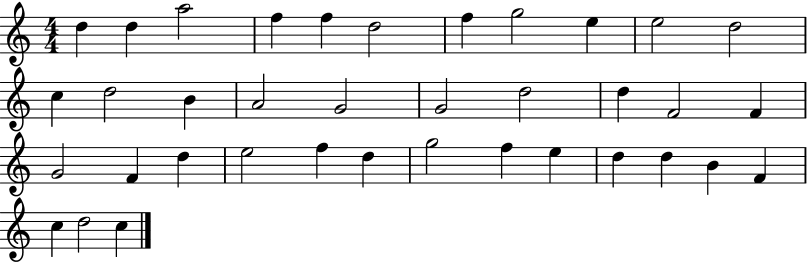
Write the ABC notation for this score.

X:1
T:
M:4/4
L:1/8
K:C
d2 d2 a4 | f2 f2 d4 | f2 g4 e2 | e4 d4 |
c2 d4 B2 | A4 G4 | G4 d4 | d2 F4 F2 |
G4 F2 d2 | e4 f2 d2 | g4 f2 e2 | d2 d2 B2 F2 |
c2 d4 c2 |]